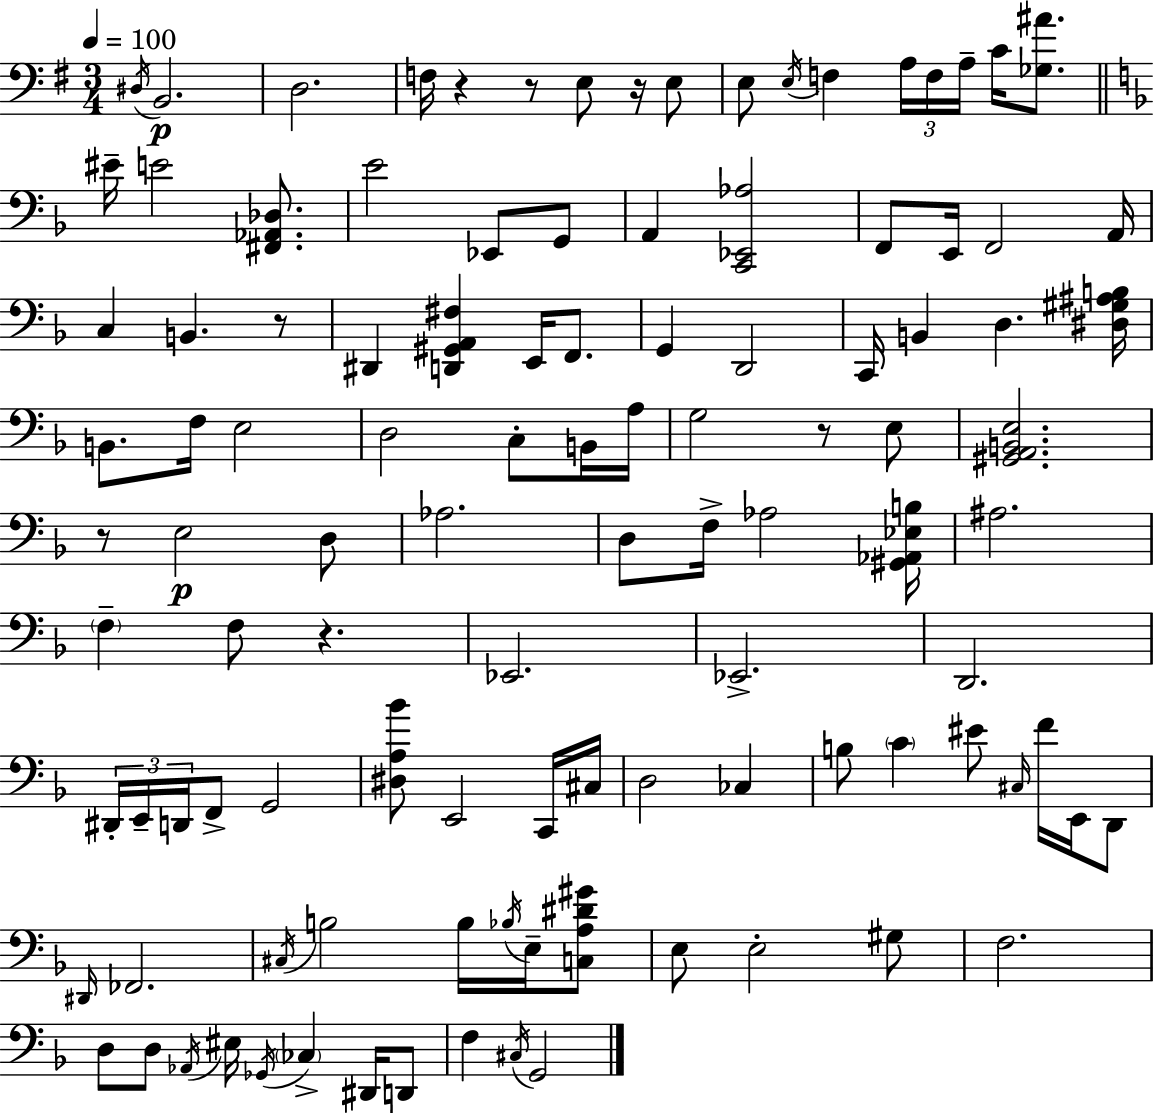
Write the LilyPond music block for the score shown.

{
  \clef bass
  \numericTimeSignature
  \time 3/4
  \key e \minor
  \tempo 4 = 100
  \acciaccatura { dis16 }\p b,2. | d2. | f16 r4 r8 e8 r16 e8 | e8 \acciaccatura { e16 } f4 \tuplet 3/2 { a16 f16 a16-- } c'16 <ges ais'>8. | \break \bar "||" \break \key d \minor eis'16-- e'2 <fis, aes, des>8. | e'2 ees,8 g,8 | a,4 <c, ees, aes>2 | f,8 e,16 f,2 a,16 | \break c4 b,4. r8 | dis,4 <d, gis, a, fis>4 e,16 f,8. | g,4 d,2 | c,16 b,4 d4. <dis gis ais b>16 | \break b,8. f16 e2 | d2 c8-. b,16 a16 | g2 r8 e8 | <gis, a, b, e>2. | \break r8 e2\p d8 | aes2. | d8 f16-> aes2 <gis, aes, ees b>16 | ais2. | \break \parenthesize f4-- f8 r4. | ees,2. | ees,2.-> | d,2. | \break \tuplet 3/2 { dis,16-. e,16-- d,16 } f,8-> g,2 | <dis a bes'>8 e,2 c,16 cis16 | d2 ces4 | b8 \parenthesize c'4 eis'8 \grace { cis16 } f'16 e,16 d,8 | \break \grace { dis,16 } fes,2. | \acciaccatura { cis16 } b2 b16 \acciaccatura { bes16 } e16-- <c a dis' gis'>8 | e8 e2-. gis8 | f2. | \break d8 d8 \acciaccatura { aes,16 } eis16 \acciaccatura { ges,16 } \parenthesize ces4-> dis,16 d,8 | f4 \acciaccatura { cis16 } g,2 | \bar "|."
}